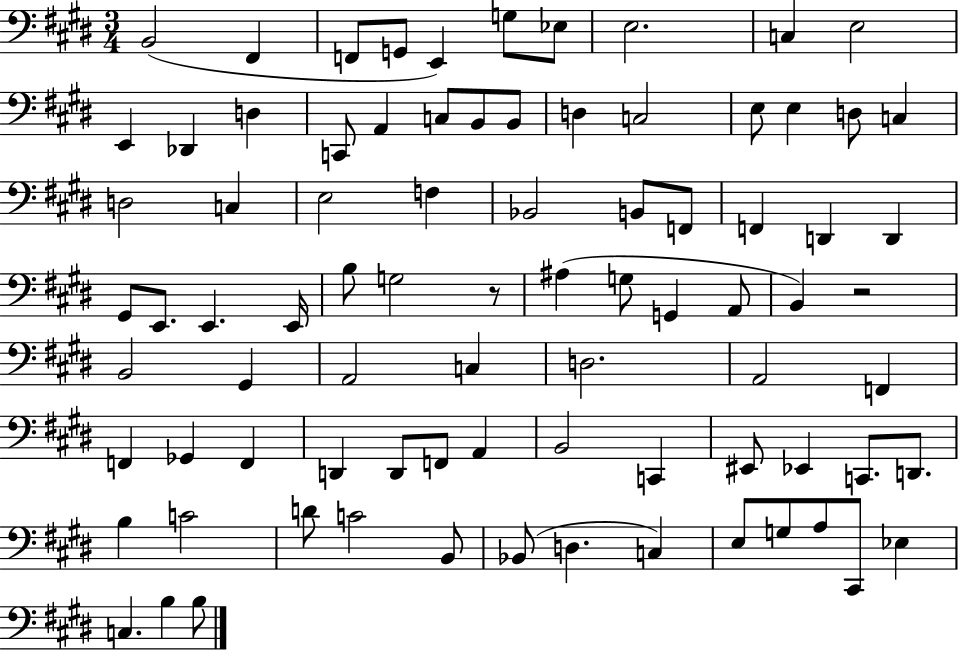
X:1
T:
M:3/4
L:1/8
K:E clef=bass
(B,,4 F,,2 | =F,, =G,, E,,2) =G, _E, | E,6 | =C,2 E,4 |
E,,2 _D,,2 =D,2 | =C,, A,,2 =C, B,, B,, | =D,2 =C,4 | E, E,2 =D, =C,2 |
=D,4 =C,2 | E,4 =F,2 | _B,,4 =B,, =F,, | =F,,2 =D,,2 =D,,2 |
G,, E,,3/2 E,,3 E,,/2 | B, =G,4 z | (^A,2 =G, =G,,2 =A,, | B,,2) z4 |
B,,4 G,,2 | A,,4 =C,2 | =D,6 | A,,4 =F,,2 |
=F,,2 _G,,2 =F,,2 | =D,,2 =D,, =F,, A,,2 | B,,4 =C,,2 | ^E,, _E,,2 =C,,3/2 =D,,3/2 |
B,2 =C4 | =D =C4 B,, | (_B,, =D,3 =C,2) | E, =G, A, C,, _E,2 |
=C,3 B,2 B, |]